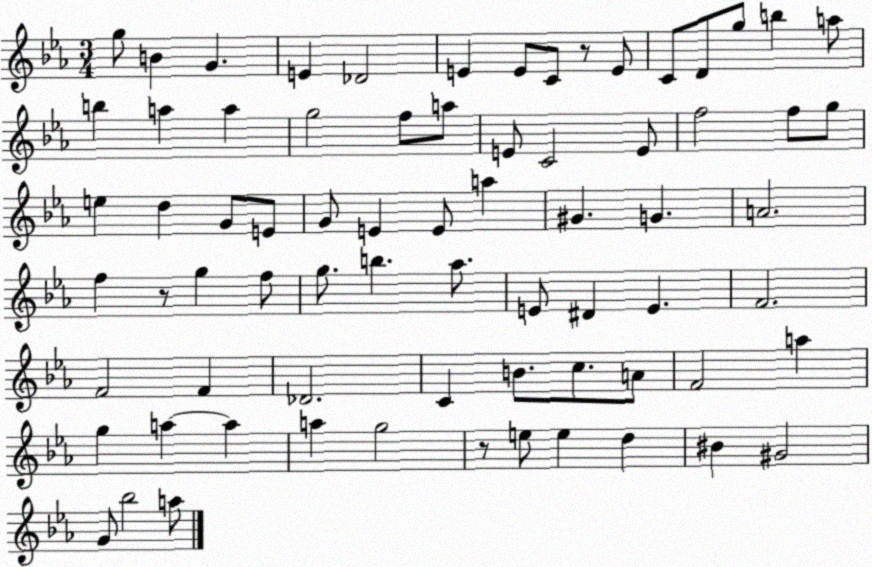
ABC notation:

X:1
T:
M:3/4
L:1/8
K:Eb
g =B2 G3 | =E2 _D4 | =E2 =E C z =E | C D g =b2 =a |
=b2 =a2 =a2 | g4 f =a | =E C4 =E | f4 f g |
=e2 d2 G =E | G =E2 =E =a2 | ^G3 =G3 | =A6 |
f2 z g2 f | g3/2 =b3 a3/2 | =E ^D2 =E3 | F6 |
F4 F2 | _D6 | C2 =B3/2 c3/2 =A | F4 =a2 |
g2 =a2- =a2 | =a2 g4 | z =e =e2 d2 | ^B2 ^G4 |
G b4 =a |]